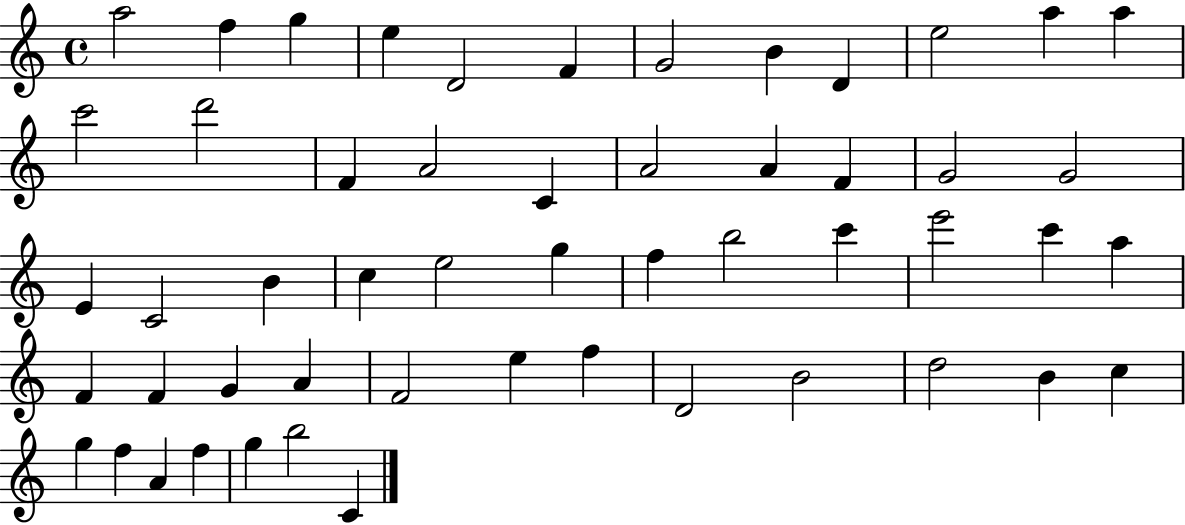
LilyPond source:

{
  \clef treble
  \time 4/4
  \defaultTimeSignature
  \key c \major
  a''2 f''4 g''4 | e''4 d'2 f'4 | g'2 b'4 d'4 | e''2 a''4 a''4 | \break c'''2 d'''2 | f'4 a'2 c'4 | a'2 a'4 f'4 | g'2 g'2 | \break e'4 c'2 b'4 | c''4 e''2 g''4 | f''4 b''2 c'''4 | e'''2 c'''4 a''4 | \break f'4 f'4 g'4 a'4 | f'2 e''4 f''4 | d'2 b'2 | d''2 b'4 c''4 | \break g''4 f''4 a'4 f''4 | g''4 b''2 c'4 | \bar "|."
}